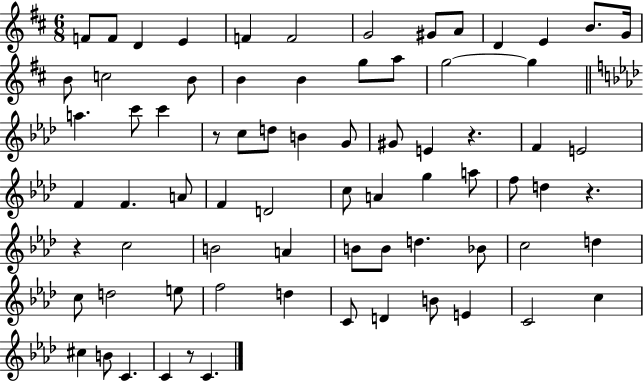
X:1
T:
M:6/8
L:1/8
K:D
=F =F D2 E2 | =F2 =F4 | G4 ^G A | D2 E2 B3/2 G/2 |
B =c4 B | B2 B2 g a | g4- g2 ||
K:Fm
=a3 c' c'2 | z c =d =B2 G | ^G =E2 z3 | F2 =E4 |
F2 F3 =A | F2 =D4 | c =A2 g2 =a | f =d2 z3 |
z2 c4 | =B4 =A2 | =B =B =d3 _B | c4 =d2 |
c =d4 =e | f4 =d2 | C =D2 =B =E2 | C4 c2 |
^c2 =B =C3 | C2 z C3 |]